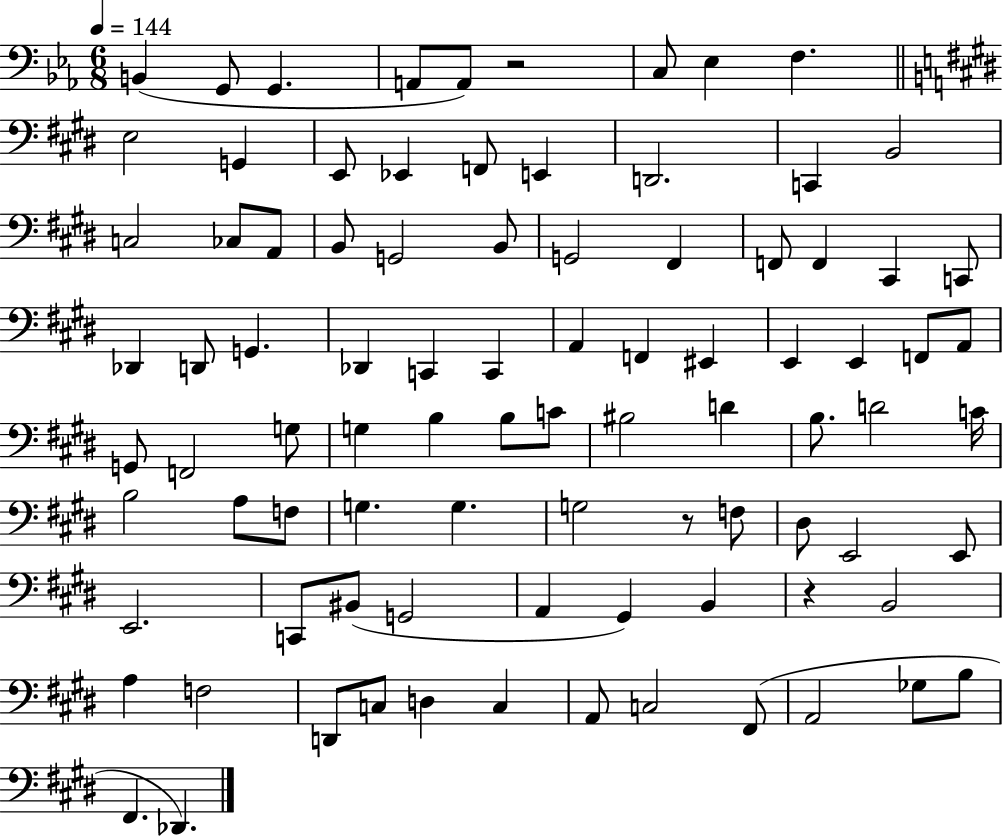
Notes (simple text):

B2/q G2/e G2/q. A2/e A2/e R/h C3/e Eb3/q F3/q. E3/h G2/q E2/e Eb2/q F2/e E2/q D2/h. C2/q B2/h C3/h Cb3/e A2/e B2/e G2/h B2/e G2/h F#2/q F2/e F2/q C#2/q C2/e Db2/q D2/e G2/q. Db2/q C2/q C2/q A2/q F2/q E#2/q E2/q E2/q F2/e A2/e G2/e F2/h G3/e G3/q B3/q B3/e C4/e B#3/h D4/q B3/e. D4/h C4/s B3/h A3/e F3/e G3/q. G3/q. G3/h R/e F3/e D#3/e E2/h E2/e E2/h. C2/e B#2/e G2/h A2/q G#2/q B2/q R/q B2/h A3/q F3/h D2/e C3/e D3/q C3/q A2/e C3/h F#2/e A2/h Gb3/e B3/e F#2/q. Db2/q.